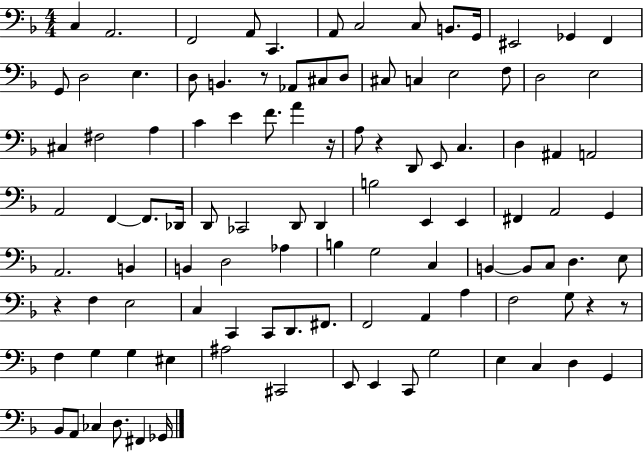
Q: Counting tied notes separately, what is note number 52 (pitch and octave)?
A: E2